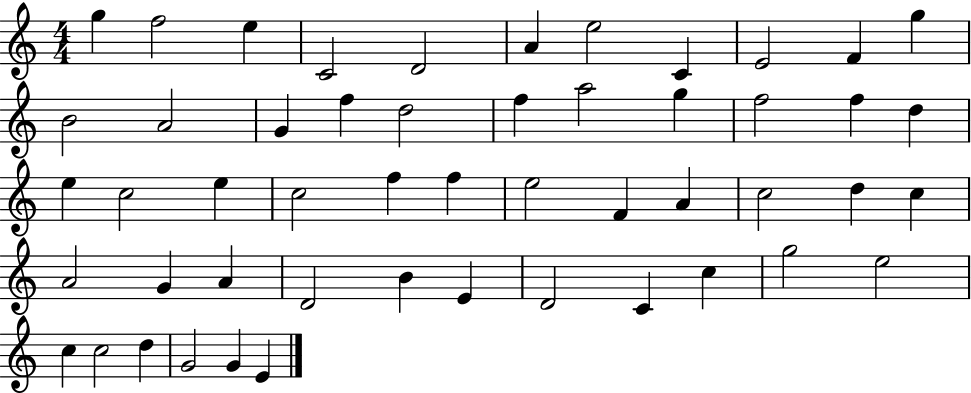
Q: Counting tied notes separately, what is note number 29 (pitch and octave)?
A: E5